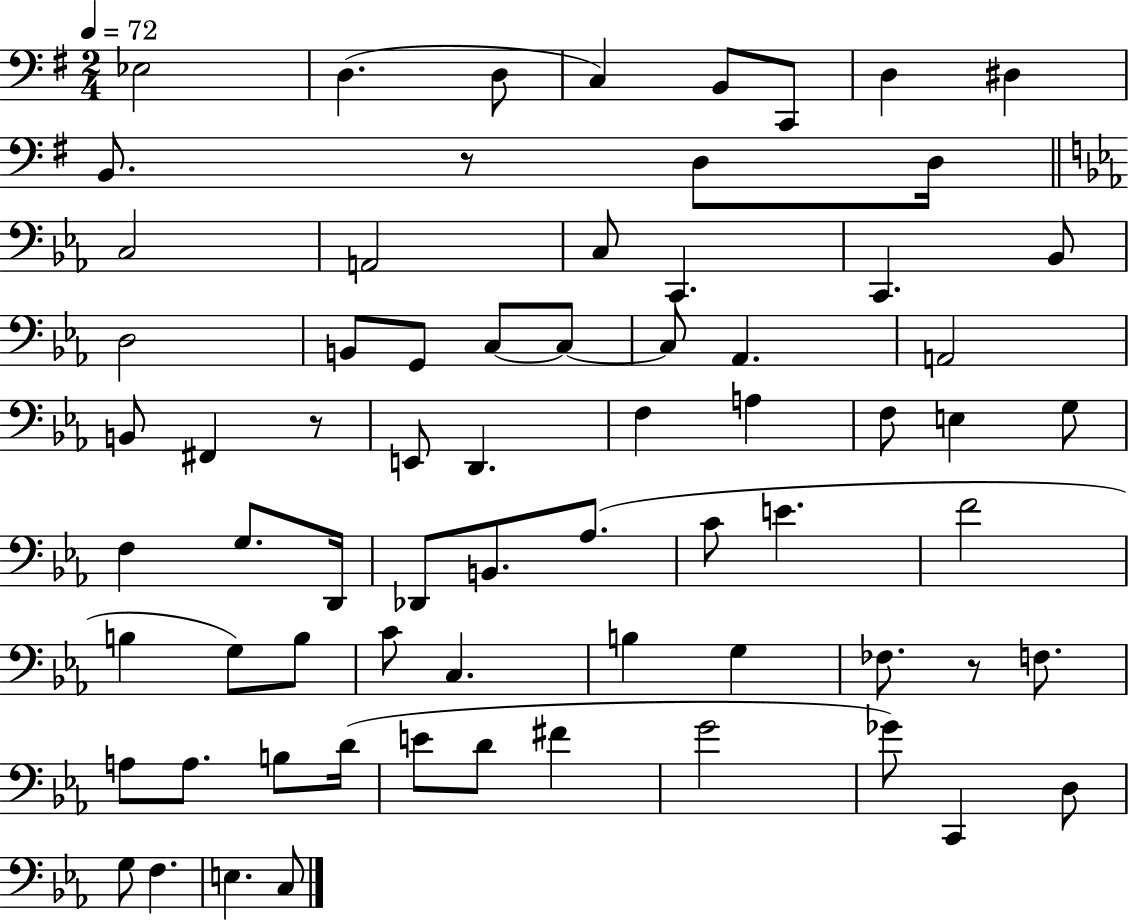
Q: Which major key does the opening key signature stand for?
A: G major